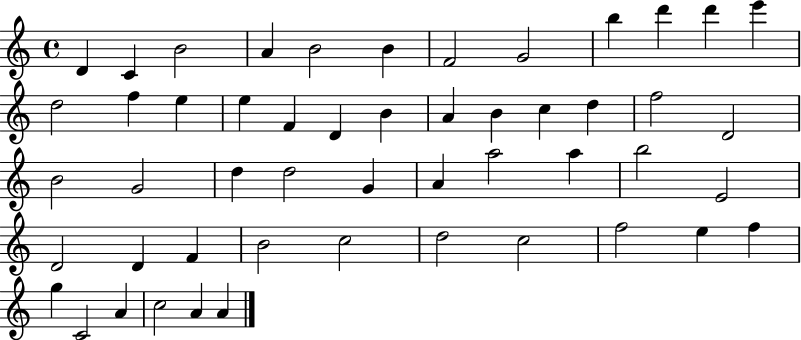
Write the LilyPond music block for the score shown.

{
  \clef treble
  \time 4/4
  \defaultTimeSignature
  \key c \major
  d'4 c'4 b'2 | a'4 b'2 b'4 | f'2 g'2 | b''4 d'''4 d'''4 e'''4 | \break d''2 f''4 e''4 | e''4 f'4 d'4 b'4 | a'4 b'4 c''4 d''4 | f''2 d'2 | \break b'2 g'2 | d''4 d''2 g'4 | a'4 a''2 a''4 | b''2 e'2 | \break d'2 d'4 f'4 | b'2 c''2 | d''2 c''2 | f''2 e''4 f''4 | \break g''4 c'2 a'4 | c''2 a'4 a'4 | \bar "|."
}